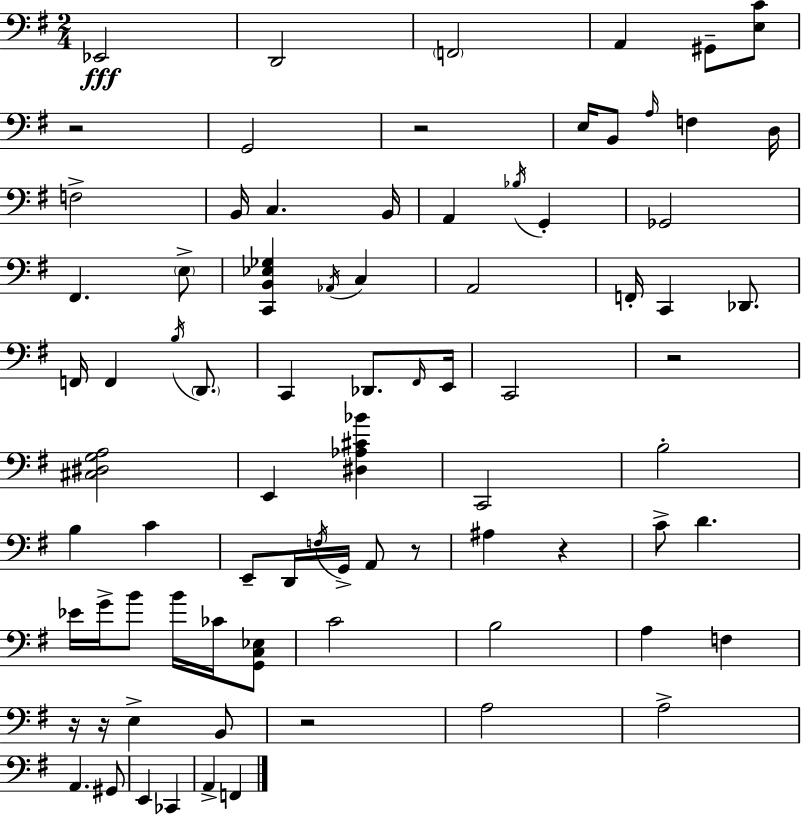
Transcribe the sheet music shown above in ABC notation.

X:1
T:
M:2/4
L:1/8
K:G clef=bass
!fff!_E,,4 | D,,4 | =F,,4 | A,,2 !tenuto!^G,, [E,C] |
z4 | G,,4 | z4 | E,/2 B,, {A,/2} =F,2 D,/2 |
!accent!=F,4 | B,,/2 C,3 B,,/2 | A,,2 {/_B,/2} .G,,2 | _G,,4 |
F,,3 !accent!E, | [C,,B,,_E,_G,]2 {/_A,,/2} C,2 | A,,4 | .=F,,/2 C,,2 _D,,3/2 |
=F,,/2 =F,,2 {/B,/2} D,,3/2 | C,,2 _D,,3/2 {F,,/2} E,,/2 | C,,4 | z4 |
[^C,^D,G,A,]4 | E,,2 [^D,_A,^C_B]2 | C,,4 | .B,4 |
B,2 C2 | !tenuto!E,, D,,/2 {/=F,/2} !accent!G,,/2 A,, z | ^A,2 z2 | !accent!C D3 |
_E/2 !accent!G/2 B B/2 _C/2 [G,,=C,_E,] | C4 | B,4 | A,2 =F,2 |
z/2 z/2 !accent!E,2 B,, | z4 | A,4 | !accent!A,4 |
A,,3 ^G,, | E,,2 _C,,2 | !accent!A,,2 =F,,2 |]